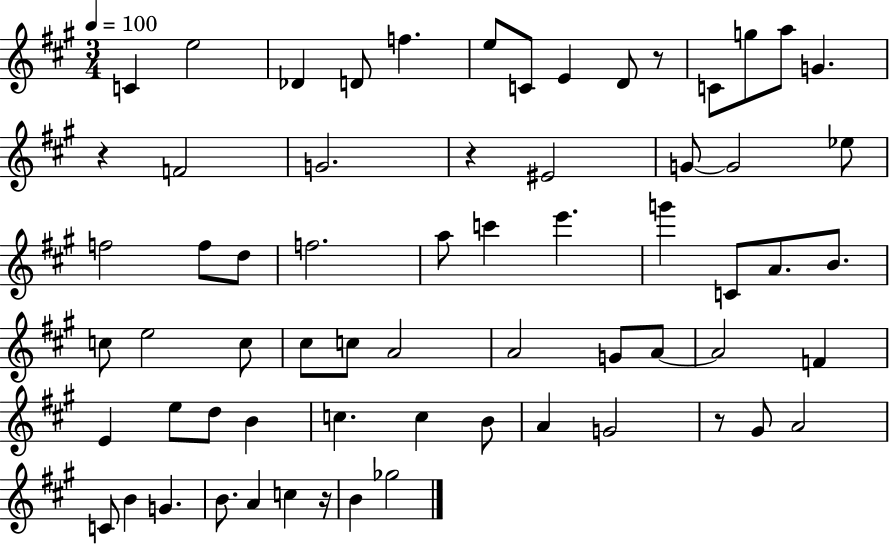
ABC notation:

X:1
T:
M:3/4
L:1/8
Q:1/4=100
K:A
=C2 e4 | _D2 =D =f3 | e =C E2 D z | =C =g a =G3 |
z2 =F4 | =G6 | z2 ^E4 | =G- =G4 _e |
=f4 =f d | =f6 | a =c'2 e'3 | =g'2 =C A3/2 B3/2 |
=c e4 =c | c =c A4 | A4 =G A- | A4 =F2 |
E2 e d B2 | =c3 =c2 B | A2 =G4 | z G A4 |
=C B2 =G3 | B3/2 A2 =c2 z/2 | B2 _g4 |]